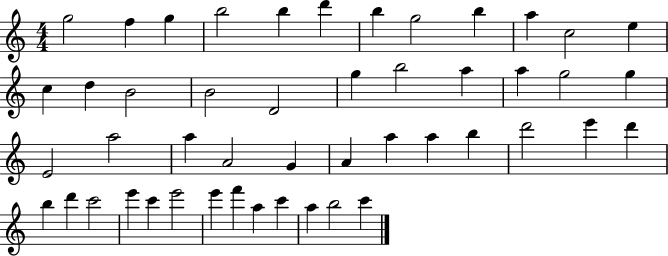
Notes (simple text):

G5/h F5/q G5/q B5/h B5/q D6/q B5/q G5/h B5/q A5/q C5/h E5/q C5/q D5/q B4/h B4/h D4/h G5/q B5/h A5/q A5/q G5/h G5/q E4/h A5/h A5/q A4/h G4/q A4/q A5/q A5/q B5/q D6/h E6/q D6/q B5/q D6/q C6/h E6/q C6/q E6/h E6/q F6/q A5/q C6/q A5/q B5/h C6/q